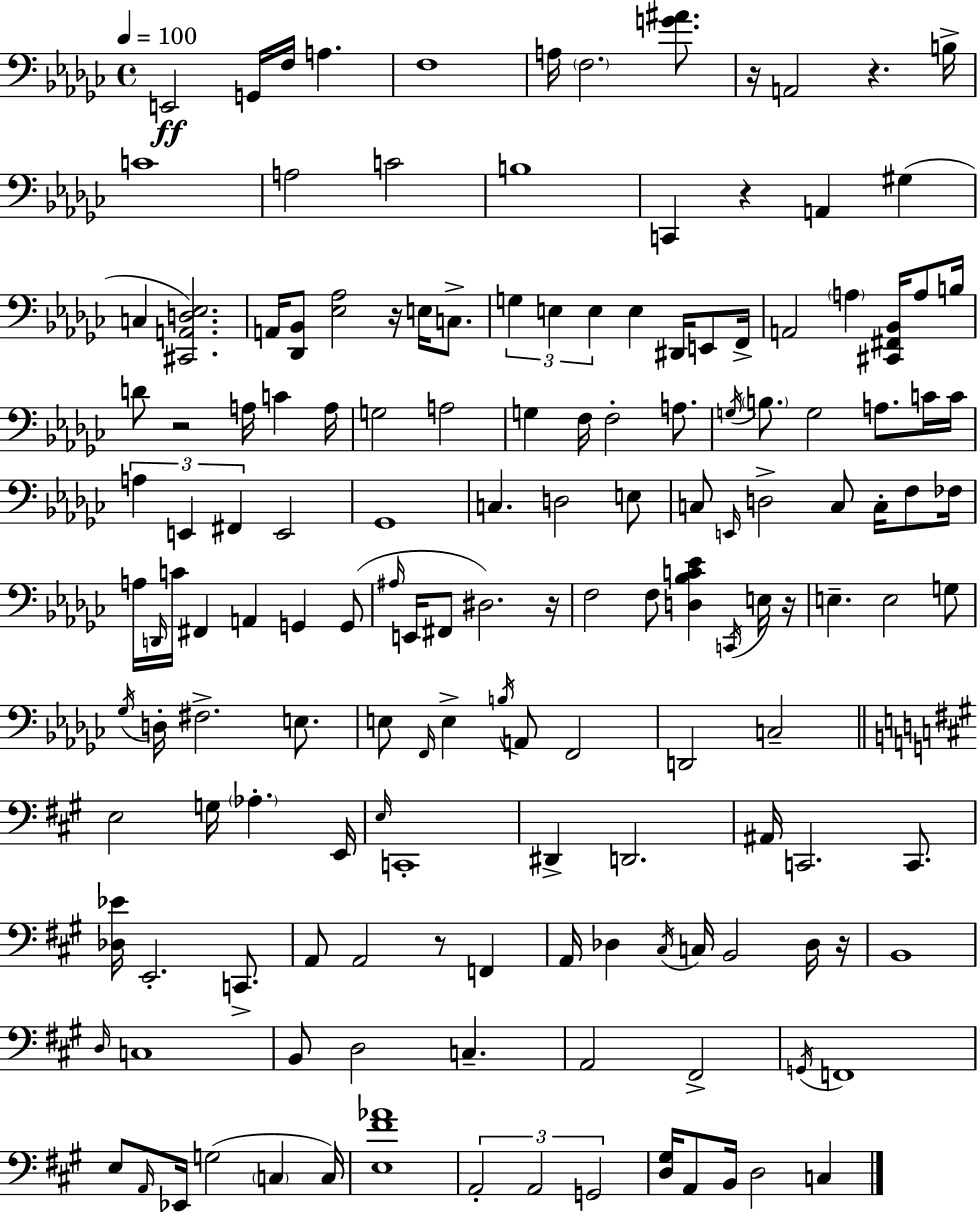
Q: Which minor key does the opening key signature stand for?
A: Eb minor